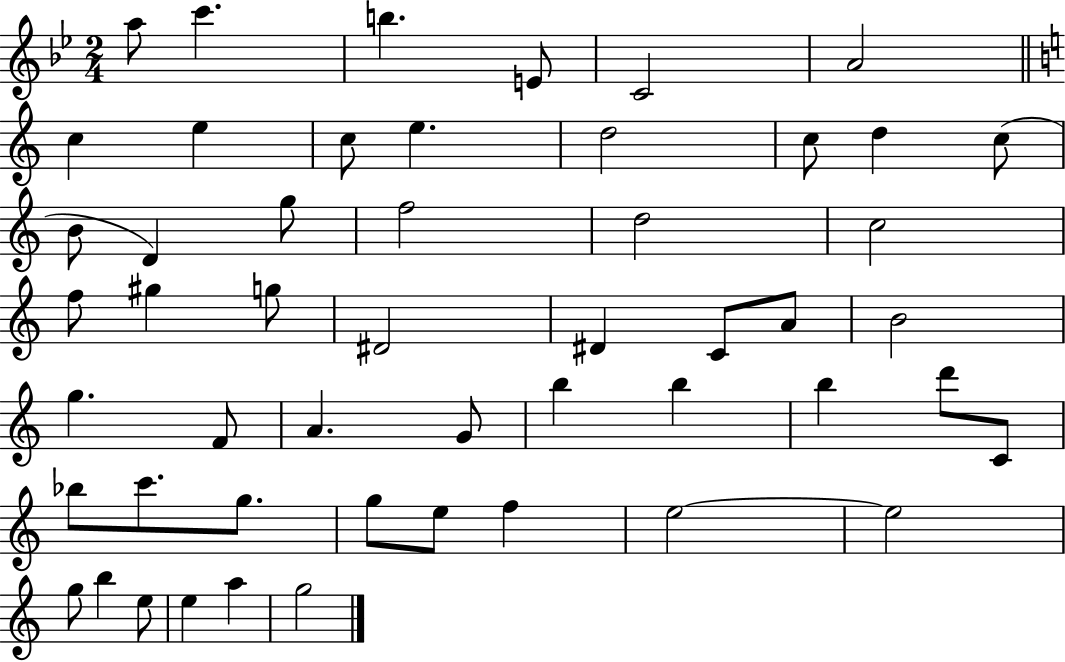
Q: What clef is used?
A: treble